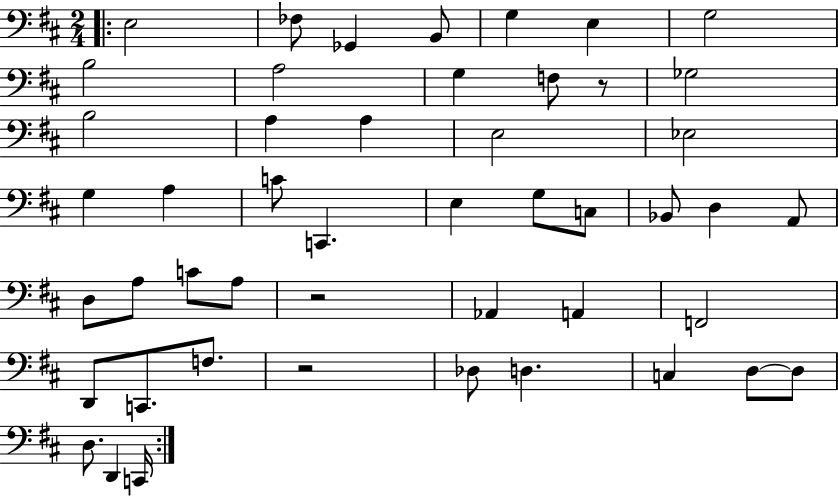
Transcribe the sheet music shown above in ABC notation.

X:1
T:
M:2/4
L:1/8
K:D clef=bass
|: E,4 | _F, _G,,2 B,, | G,2 E,2 | G,4 |
B,4 | A,4 | G,2 =F, z | _G,4 |
B,4 | A,2 A,2 | E,4 | _E,4 |
G,2 A,2 | =C =C,,3 | E,2 G, =C, | _B,, D,2 A,, |
D, A, =C A, | z4 | _A,,2 =A,,2 | =F,,4 |
D,, =C,,3/2 =F,3/2 | z4 | _D, =D,3 | =C,2 D,- D, |
D,3/2 D,,2 =C,,/2 :|